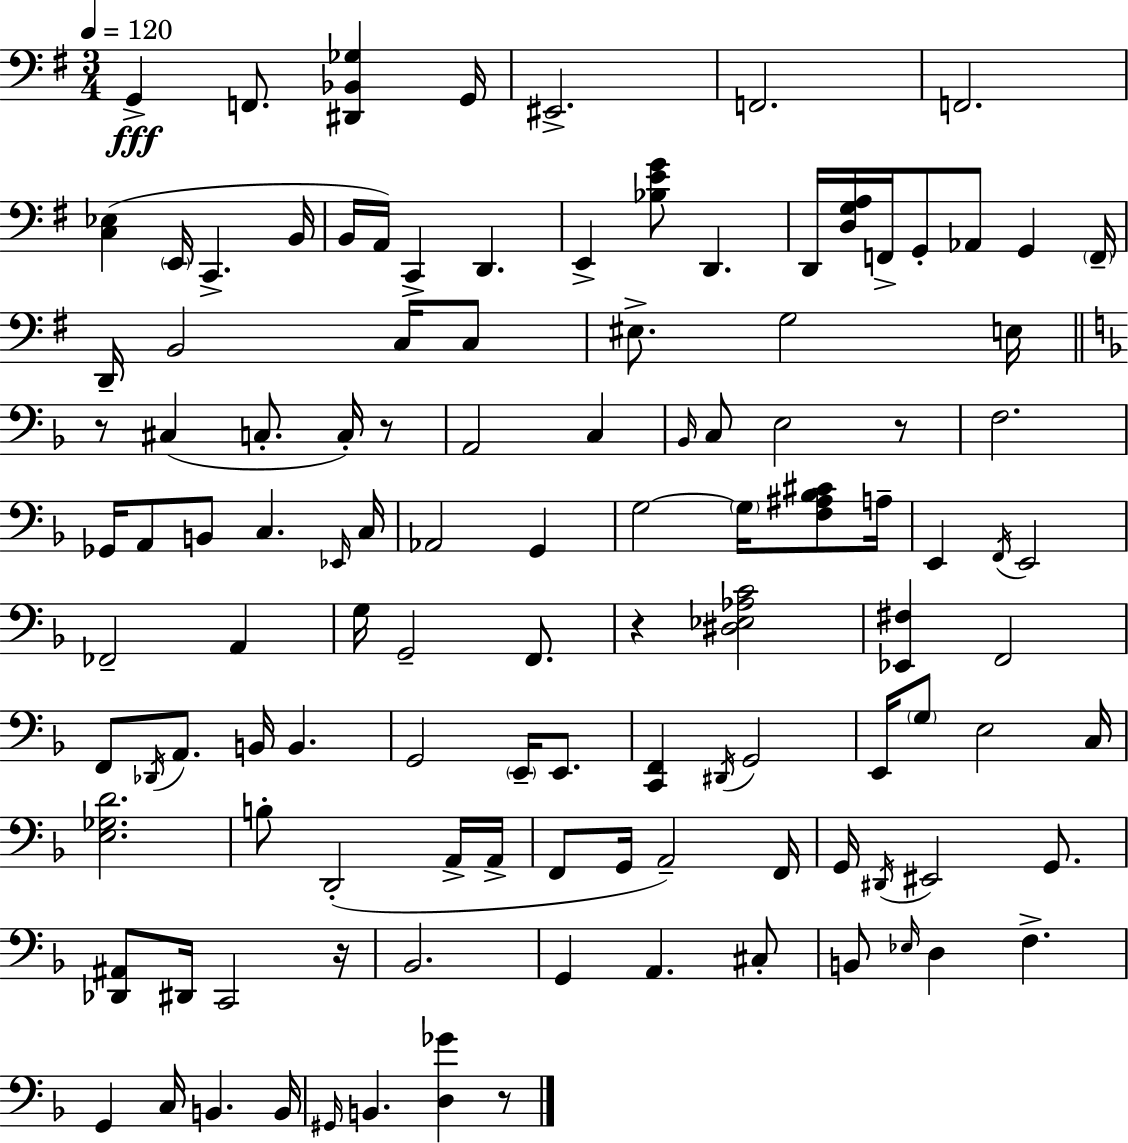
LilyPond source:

{
  \clef bass
  \numericTimeSignature
  \time 3/4
  \key e \minor
  \tempo 4 = 120
  g,4->\fff f,8. <dis, bes, ges>4 g,16 | eis,2.-> | f,2. | f,2. | \break <c ees>4( \parenthesize e,16 c,4.-> b,16 | b,16 a,16) c,4-> d,4. | e,4-> <bes e' g'>8 d,4. | d,16 <d g a>16 f,16-> g,8-. aes,8 g,4 \parenthesize f,16-- | \break d,16-- b,2 c16 c8 | eis8.-> g2 e16 | \bar "||" \break \key f \major r8 cis4( c8.-. c16-.) r8 | a,2 c4 | \grace { bes,16 } c8 e2 r8 | f2. | \break ges,16 a,8 b,8 c4. \grace { ees,16 } c16 | aes,2 g,4 | g2~ \parenthesize g16 <f ais bes cis'>8 a16-- | e,4 \acciaccatura { f,16 } e,2 | \break fes,2-- a,4 | g16 g,2-- f,8. | r4 <dis ees aes c'>2 | <ees, fis>4 f,2 | \break f,8 \acciaccatura { des,16 } a,8. b,16 b,4. | g,2 \parenthesize e,16-- e,8. | <c, f,>4 \acciaccatura { dis,16 } g,2 | e,16 \parenthesize g8 e2 c16 | \break <e ges d'>2. | b8-. d,2-.( a,16-> a,16-> | f,8 g,16 a,2--) f,16 | g,16 \acciaccatura { dis,16 } eis,2 g,8. | \break <des, ais,>8 dis,16 c,2 r16 | bes,2. | g,4 a,4. cis8-. | b,8 \grace { ees16 } d4 f4.-> | \break g,4 c16 b,4. b,16 | \grace { gis,16 } b,4. <d ges'>4 r8 | \bar "|."
}